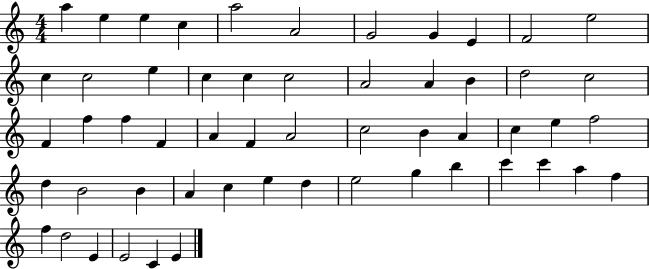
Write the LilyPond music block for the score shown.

{
  \clef treble
  \numericTimeSignature
  \time 4/4
  \key c \major
  a''4 e''4 e''4 c''4 | a''2 a'2 | g'2 g'4 e'4 | f'2 e''2 | \break c''4 c''2 e''4 | c''4 c''4 c''2 | a'2 a'4 b'4 | d''2 c''2 | \break f'4 f''4 f''4 f'4 | a'4 f'4 a'2 | c''2 b'4 a'4 | c''4 e''4 f''2 | \break d''4 b'2 b'4 | a'4 c''4 e''4 d''4 | e''2 g''4 b''4 | c'''4 c'''4 a''4 f''4 | \break f''4 d''2 e'4 | e'2 c'4 e'4 | \bar "|."
}